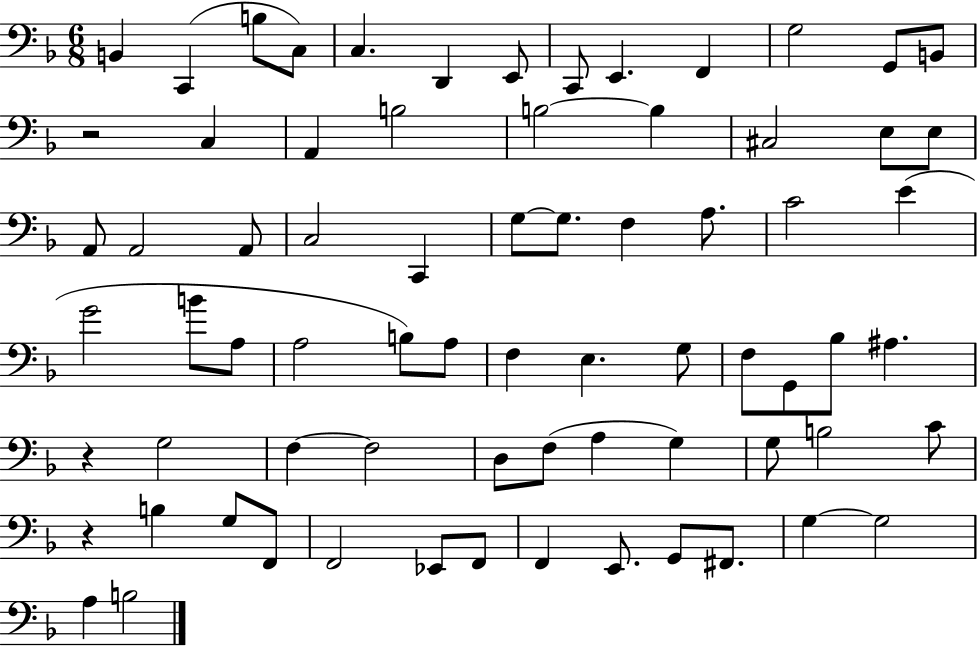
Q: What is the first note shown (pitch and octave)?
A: B2